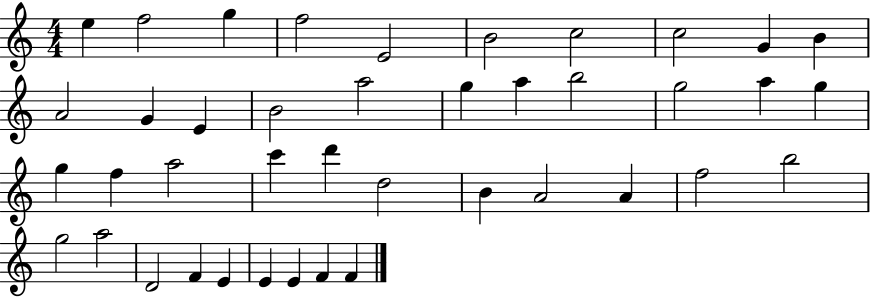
E5/q F5/h G5/q F5/h E4/h B4/h C5/h C5/h G4/q B4/q A4/h G4/q E4/q B4/h A5/h G5/q A5/q B5/h G5/h A5/q G5/q G5/q F5/q A5/h C6/q D6/q D5/h B4/q A4/h A4/q F5/h B5/h G5/h A5/h D4/h F4/q E4/q E4/q E4/q F4/q F4/q